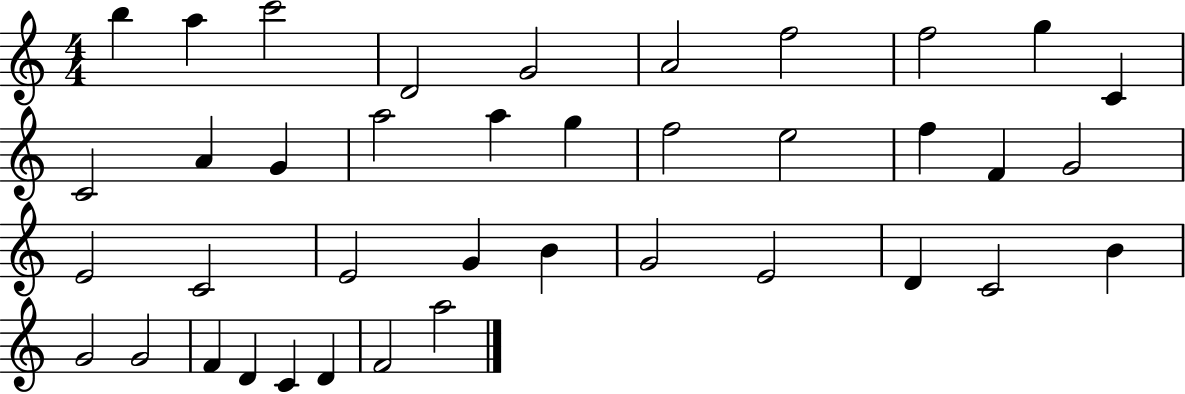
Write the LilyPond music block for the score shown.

{
  \clef treble
  \numericTimeSignature
  \time 4/4
  \key c \major
  b''4 a''4 c'''2 | d'2 g'2 | a'2 f''2 | f''2 g''4 c'4 | \break c'2 a'4 g'4 | a''2 a''4 g''4 | f''2 e''2 | f''4 f'4 g'2 | \break e'2 c'2 | e'2 g'4 b'4 | g'2 e'2 | d'4 c'2 b'4 | \break g'2 g'2 | f'4 d'4 c'4 d'4 | f'2 a''2 | \bar "|."
}